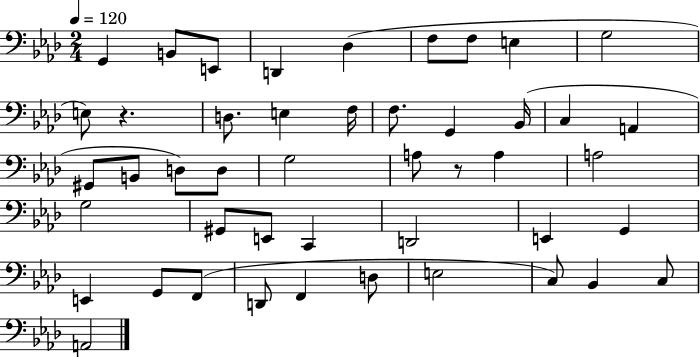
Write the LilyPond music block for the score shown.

{
  \clef bass
  \numericTimeSignature
  \time 2/4
  \key aes \major
  \tempo 4 = 120
  g,4 b,8 e,8 | d,4 des4( | f8 f8 e4 | g2 | \break e8) r4. | d8. e4 f16 | f8. g,4 bes,16( | c4 a,4 | \break gis,8 b,8 d8) d8 | g2 | a8 r8 a4 | a2 | \break g2 | gis,8 e,8 c,4 | d,2 | e,4 g,4 | \break e,4 g,8 f,8( | d,8 f,4 d8 | e2 | c8) bes,4 c8 | \break a,2 | \bar "|."
}